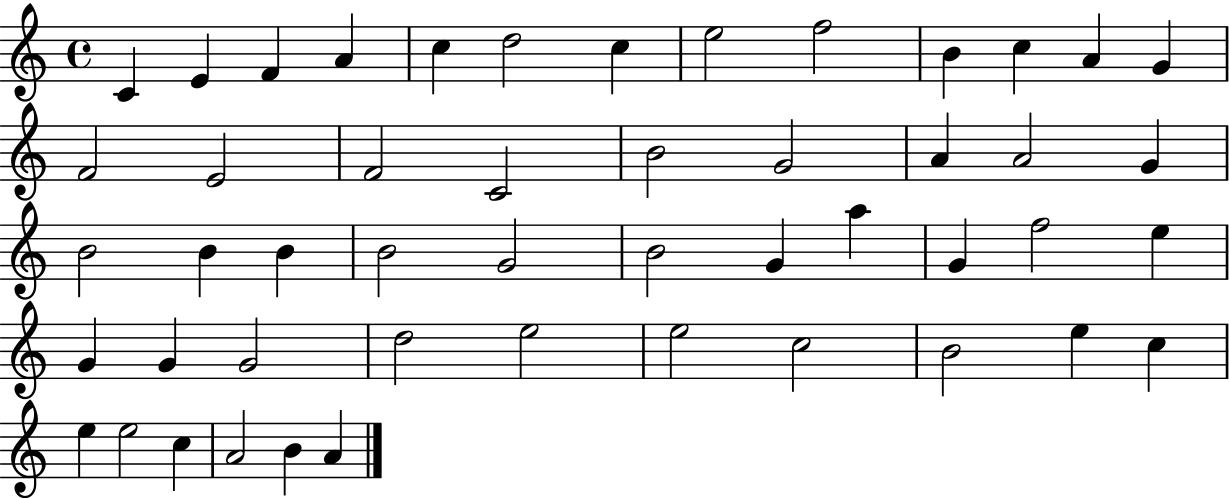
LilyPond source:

{
  \clef treble
  \time 4/4
  \defaultTimeSignature
  \key c \major
  c'4 e'4 f'4 a'4 | c''4 d''2 c''4 | e''2 f''2 | b'4 c''4 a'4 g'4 | \break f'2 e'2 | f'2 c'2 | b'2 g'2 | a'4 a'2 g'4 | \break b'2 b'4 b'4 | b'2 g'2 | b'2 g'4 a''4 | g'4 f''2 e''4 | \break g'4 g'4 g'2 | d''2 e''2 | e''2 c''2 | b'2 e''4 c''4 | \break e''4 e''2 c''4 | a'2 b'4 a'4 | \bar "|."
}